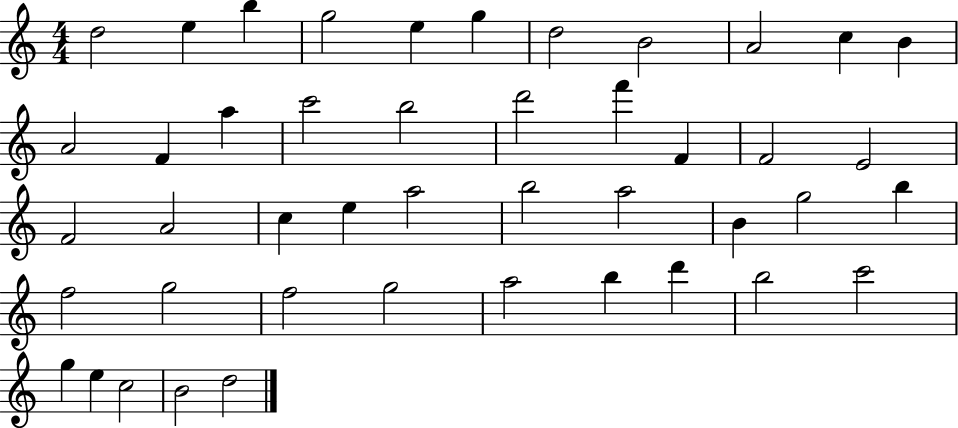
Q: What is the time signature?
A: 4/4